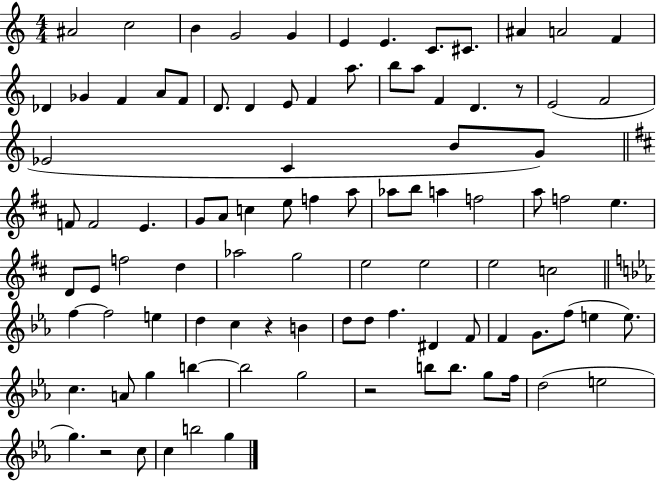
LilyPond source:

{
  \clef treble
  \numericTimeSignature
  \time 4/4
  \key c \major
  ais'2 c''2 | b'4 g'2 g'4 | e'4 e'4. c'8. cis'8. | ais'4 a'2 f'4 | \break des'4 ges'4 f'4 a'8 f'8 | d'8. d'4 e'8 f'4 a''8. | b''8 a''8 f'4 d'4. r8 | e'2( f'2 | \break ees'2 c'4 b'8 g'8) | \bar "||" \break \key b \minor f'8 f'2 e'4. | g'8 a'8 c''4 e''8 f''4 a''8 | aes''8 b''8 a''4 f''2 | a''8 f''2 e''4. | \break d'8 e'8 f''2 d''4 | aes''2 g''2 | e''2 e''2 | e''2 c''2 | \break \bar "||" \break \key ees \major f''4~ f''2 e''4 | d''4 c''4 r4 b'4 | d''8 d''8 f''4. dis'4 f'8 | f'4 g'8. f''8( e''4 e''8.) | \break c''4. a'8 g''4 b''4~ | b''2 g''2 | r2 b''8 b''8. g''8 f''16 | d''2( e''2 | \break g''4.) r2 c''8 | c''4 b''2 g''4 | \bar "|."
}